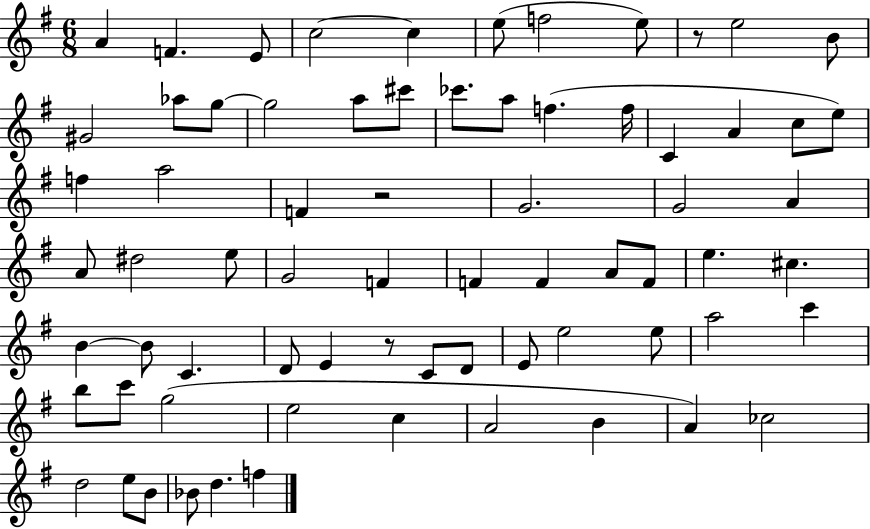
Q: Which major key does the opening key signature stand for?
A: G major